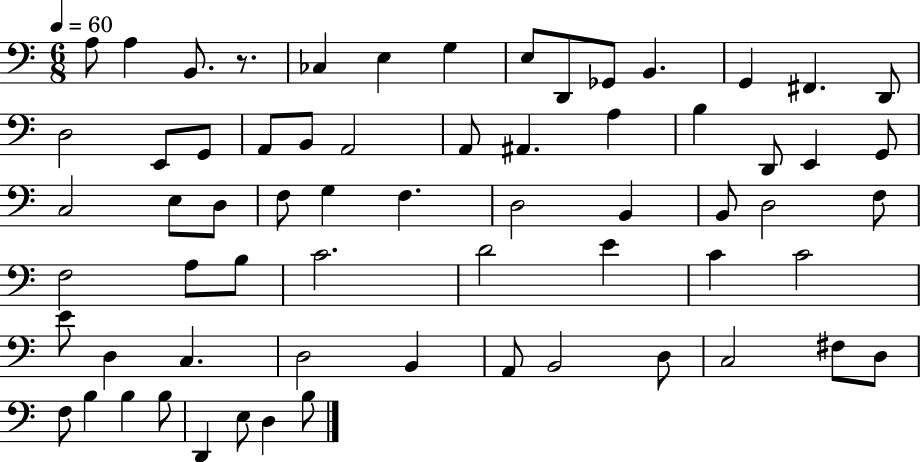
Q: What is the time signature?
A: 6/8